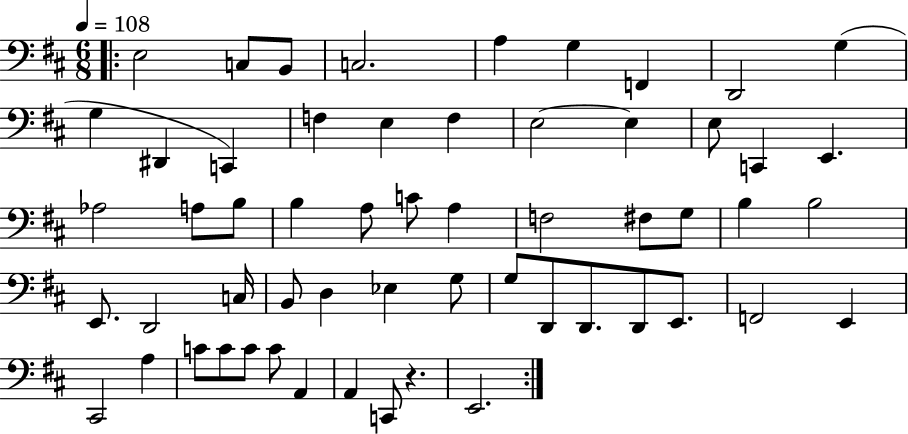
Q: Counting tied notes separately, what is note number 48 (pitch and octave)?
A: A3